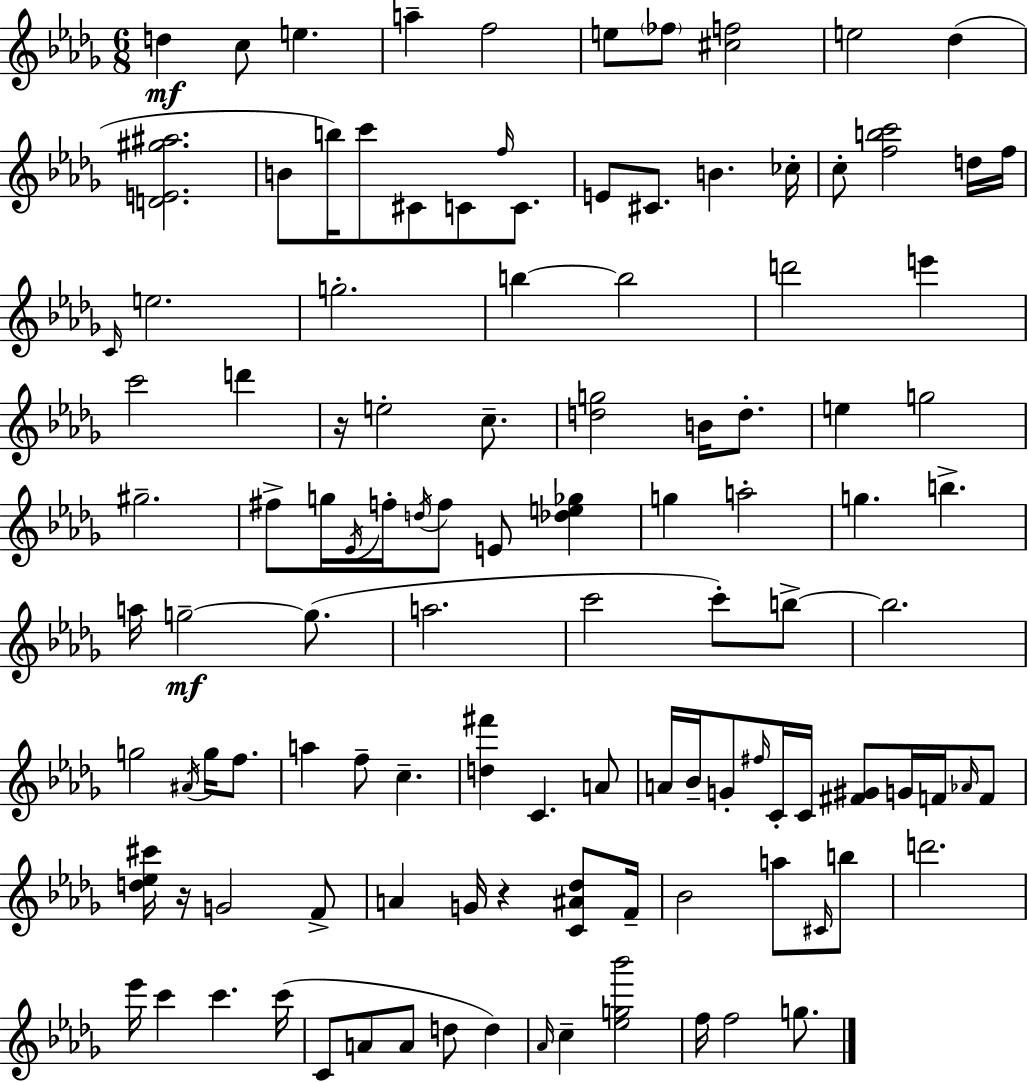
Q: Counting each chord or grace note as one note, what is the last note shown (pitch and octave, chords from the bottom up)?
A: G5